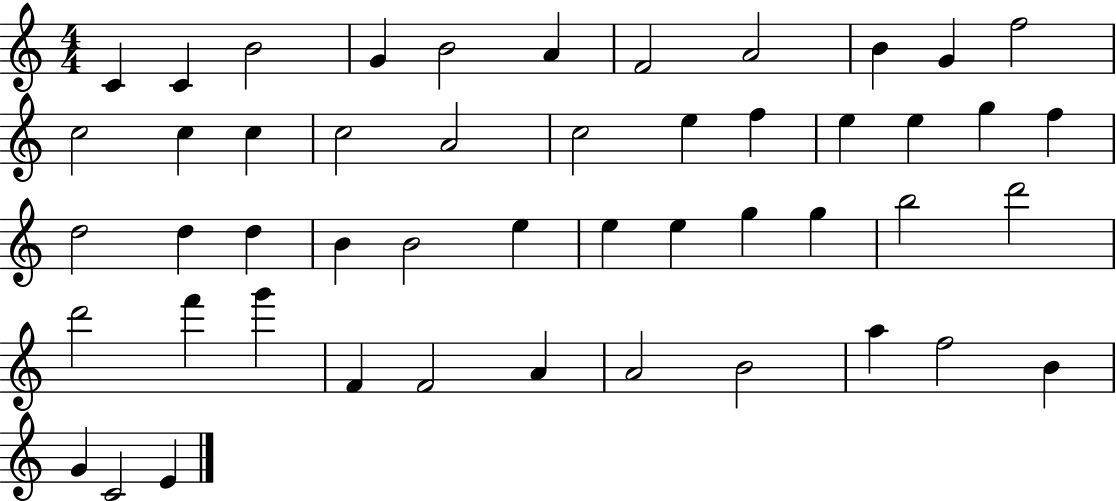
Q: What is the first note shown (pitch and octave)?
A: C4